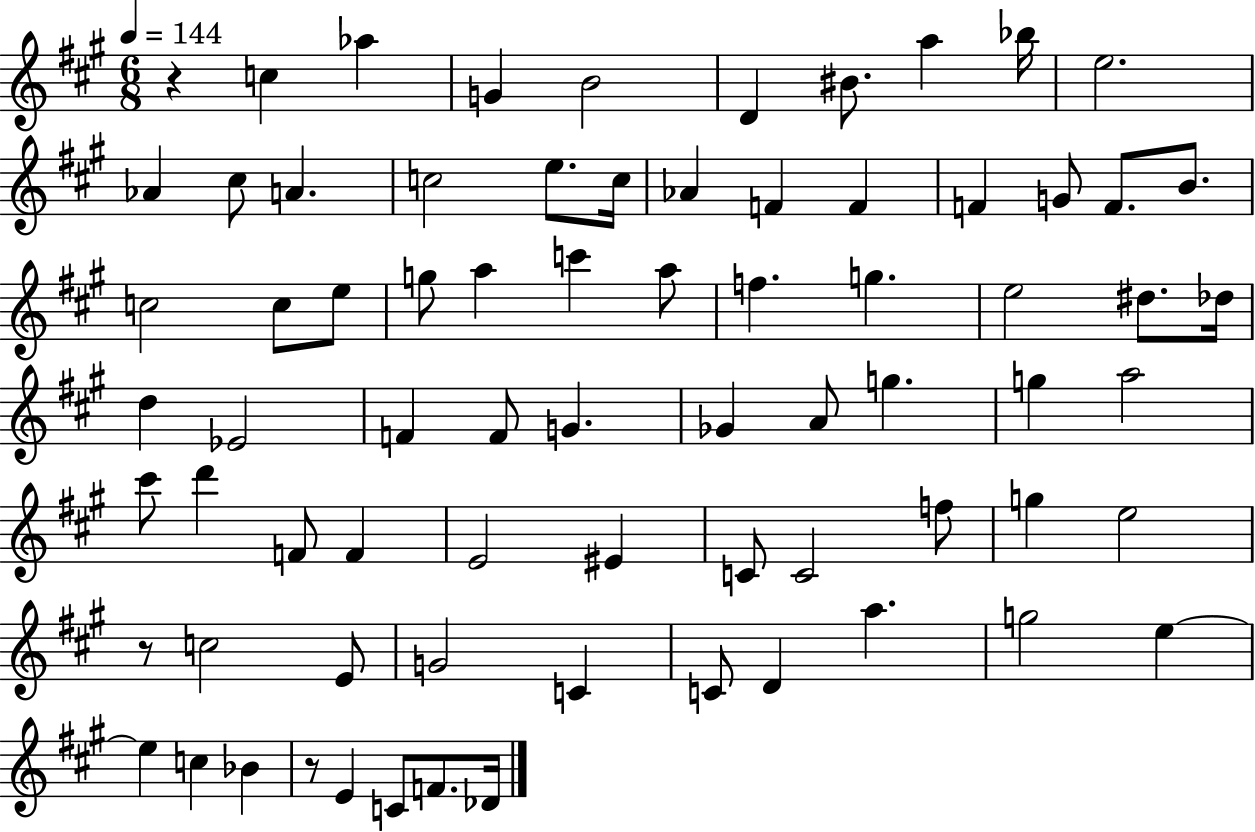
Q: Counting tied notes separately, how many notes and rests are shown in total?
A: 74